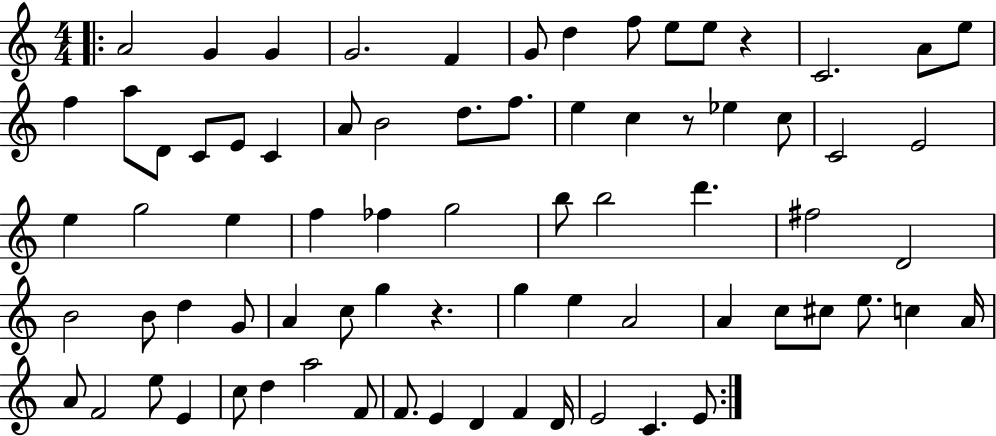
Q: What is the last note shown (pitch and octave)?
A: E4